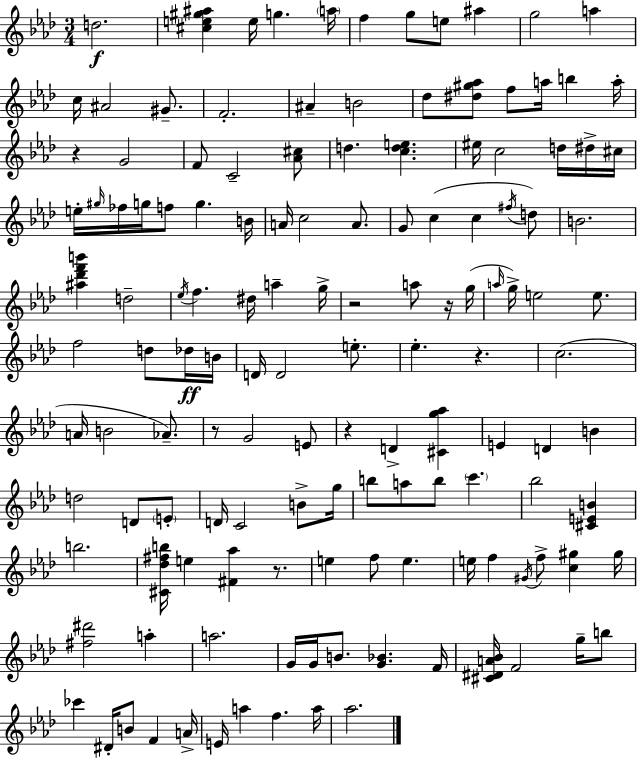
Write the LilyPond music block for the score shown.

{
  \clef treble
  \numericTimeSignature
  \time 3/4
  \key f \minor
  d''2.\f | <cis'' e'' gis'' ais''>4 e''16 g''4. \parenthesize a''16 | f''4 g''8 e''8 ais''4 | g''2 a''4 | \break c''16 ais'2 gis'8.-- | f'2.-. | ais'4-- b'2 | des''8 <dis'' gis'' aes''>8 f''8 a''16 b''4 a''16-. | \break r4 g'2 | f'8 c'2-- <aes' cis''>8 | d''4. <c'' d'' e''>4. | eis''16 c''2 d''16 dis''16-> cis''16 | \break e''16-. \grace { gis''16 } fes''16 g''16 f''8 g''4. b'16 | a'16 c''2 a'8. | g'8 c''4( c''4 \acciaccatura { fis''16 }) d''8 | b'2. | \break <ais'' des''' f''' b'''>4 d''2-- | \acciaccatura { ees''16 } f''4. dis''16 a''4-- g''16-> | r2 a''8 r16 g''16( | \grace { a''16 } g''16->) e''2 e''8. | \break f''2 d''8 des''16\ff b'16 | d'16 d'2 e''8.-. | ees''4.-. r4. | c''2.( | \break a'16 b'2 aes'8.--) | r8 g'2 e'8 | r4 d'4-> <cis' g'' aes''>4 | e'4 d'4 b'4 | \break d''2 d'8 \parenthesize e'8-. | d'16 c'2 b'8-> g''16 | b''8 a''8 b''8 \parenthesize c'''4. | bes''2 <cis' e' b'>4 | \break b''2. | <cis' des'' fis'' b''>16 e''4 <fis' aes''>4 r8. | e''4 f''8 e''4. | e''16 f''4 \acciaccatura { gis'16 } f''8-> <c'' gis''>4 gis''16 | \break <fis'' dis'''>2 a''4-. | a''2. | g'16 g'16 b'8. <g' bes'>4. f'16 | <cis' dis' a' bes'>16 f'2 g''16-- b''8 | \break ces'''4 dis'16-. b'8 f'4 a'16-> | e'16 a''4 f''4. a''16 | aes''2. | \bar "|."
}